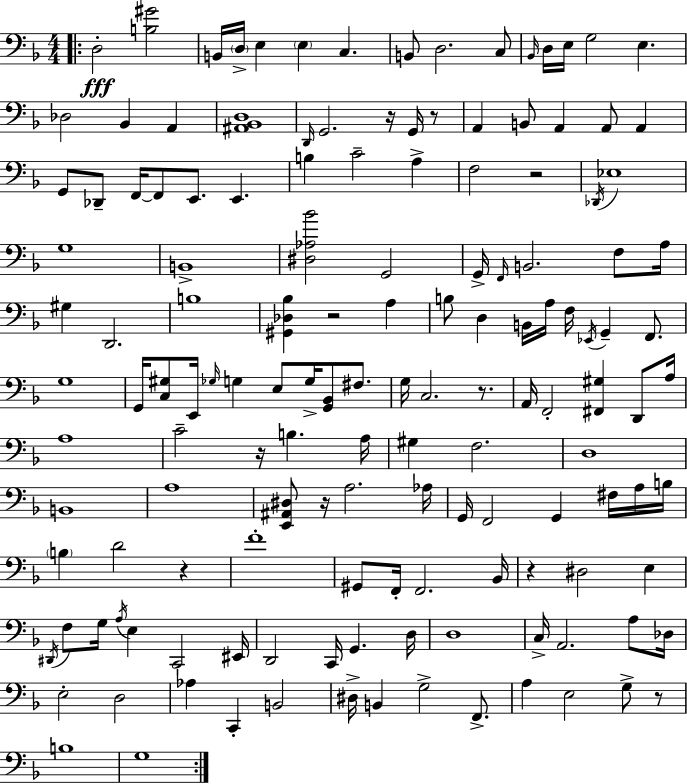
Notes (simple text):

D3/h [B3,G#4]/h B2/s D3/s E3/q E3/q C3/q. B2/e D3/h. C3/e {Bb2/s} D3/s E3/s G3/h E3/q. Db3/h Bb2/q A2/q [A#2,Bb2,D3]/w {D2/s} G2/h. R/s G2/s R/e A2/q B2/e A2/q A2/e A2/q G2/e Db2/e F2/s F2/e E2/e. E2/q. B3/q C4/h A3/q F3/h R/h {Db2/s} Eb3/w G3/w B2/w [D#3,Ab3,Bb4]/h G2/h G2/s {F2/s} B2/h. F3/e A3/s G#3/q D2/h. B3/w [G#2,Db3,Bb3]/q R/h A3/q B3/e D3/q B2/s A3/s F3/s {Eb2/s} G2/q F2/e. G3/w G2/s [C3,G#3]/e E2/s {Gb3/s} G3/q E3/e G3/s [G2,Bb2]/e F#3/e. G3/s C3/h. R/e. A2/s F2/h [F#2,G#3]/q D2/e A3/s A3/w C4/h R/s B3/q. A3/s G#3/q F3/h. D3/w B2/w A3/w [E2,A#2,D#3]/e R/s A3/h. Ab3/s G2/s F2/h G2/q F#3/s A3/s B3/s B3/q D4/h R/q F4/w G#2/e F2/s F2/h. Bb2/s R/q D#3/h E3/q {D#2/s} F3/e G3/s {A3/s} E3/q C2/h E#2/s D2/h C2/s G2/q. D3/s D3/w C3/s A2/h. A3/e Db3/s E3/h D3/h Ab3/q C2/q B2/h D#3/s B2/q G3/h F2/e. A3/q E3/h G3/e R/e B3/w G3/w